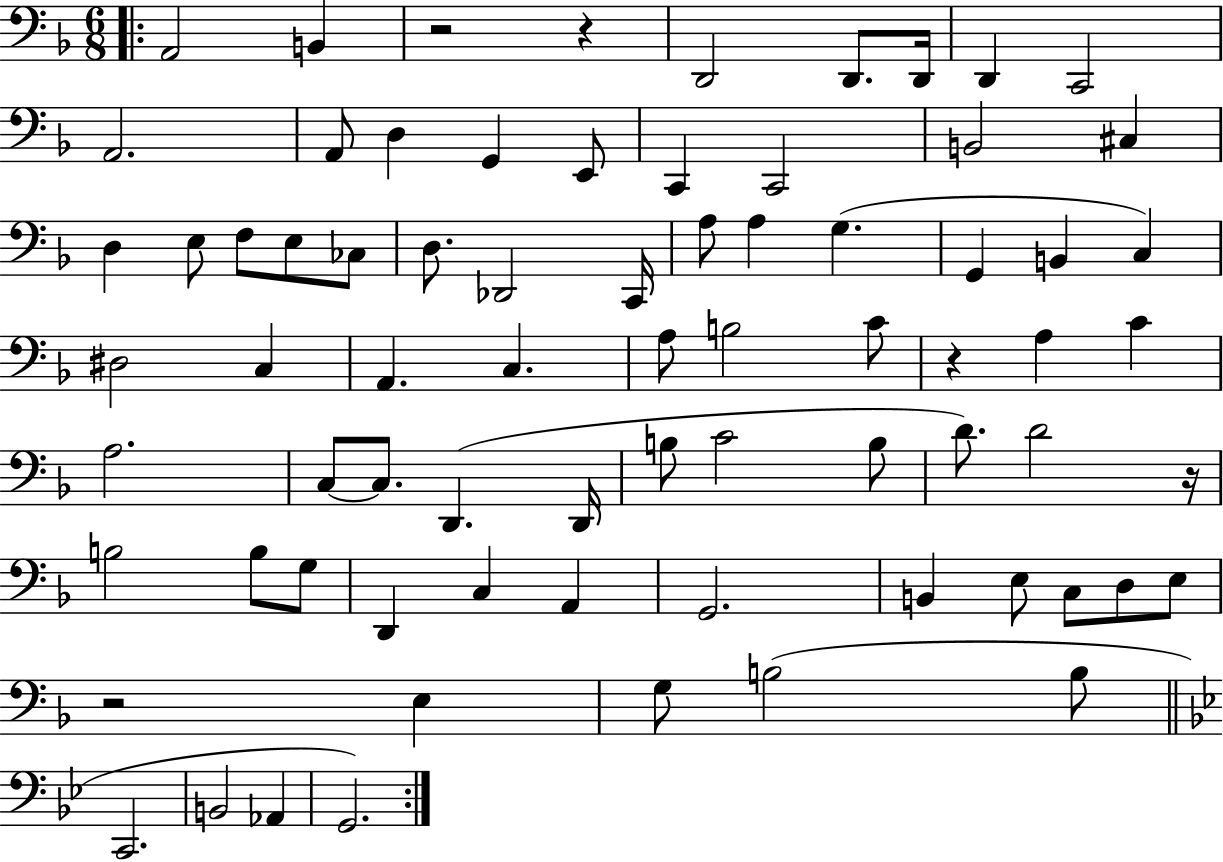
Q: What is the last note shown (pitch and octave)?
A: G2